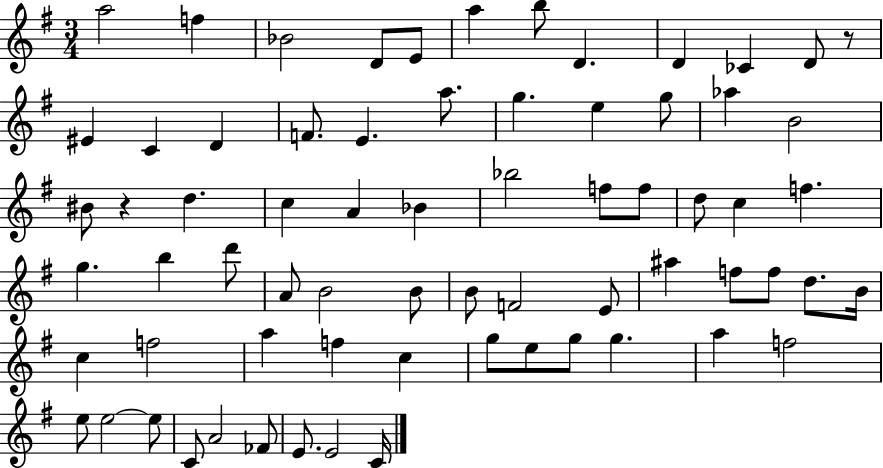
A5/h F5/q Bb4/h D4/e E4/e A5/q B5/e D4/q. D4/q Cb4/q D4/e R/e E#4/q C4/q D4/q F4/e. E4/q. A5/e. G5/q. E5/q G5/e Ab5/q B4/h B#4/e R/q D5/q. C5/q A4/q Bb4/q Bb5/h F5/e F5/e D5/e C5/q F5/q. G5/q. B5/q D6/e A4/e B4/h B4/e B4/e F4/h E4/e A#5/q F5/e F5/e D5/e. B4/s C5/q F5/h A5/q F5/q C5/q G5/e E5/e G5/e G5/q. A5/q F5/h E5/e E5/h E5/e C4/e A4/h Fb4/e E4/e. E4/h C4/s